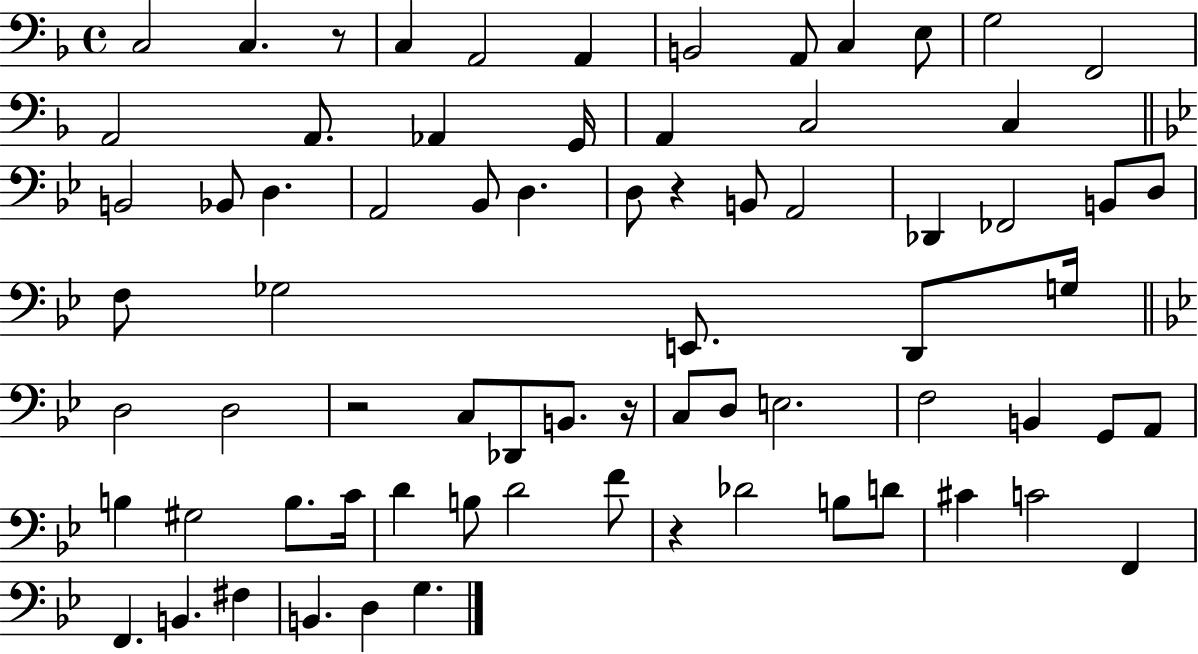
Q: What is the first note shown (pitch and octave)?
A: C3